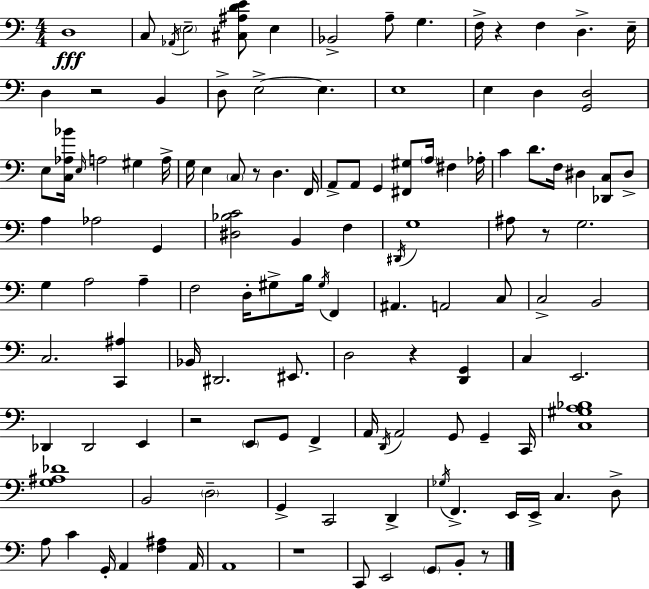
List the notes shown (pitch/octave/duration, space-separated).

D3/w C3/e {Ab2/s} E3/h [C#3,A#3,D4,E4]/e E3/q Bb2/h A3/e G3/q. F3/s R/q F3/q D3/q. E3/s D3/q R/h B2/q D3/e E3/h E3/q. E3/w E3/q D3/q [G2,D3]/h E3/e [C3,Ab3,Bb4]/s {E3/s} A3/h G#3/q A3/s G3/s E3/q C3/e R/e D3/q. F2/s A2/e A2/e G2/q [F#2,G#3]/e A3/s F#3/q Ab3/s C4/q D4/e. F3/s D#3/q [Db2,C3]/e D#3/e A3/q Ab3/h G2/q [D#3,Bb3,C4]/h B2/q F3/q {D#2/s} G3/w A#3/e R/e G3/h. G3/q A3/h A3/q F3/h D3/s G#3/e B3/s {G#3/s} F2/q A#2/q. A2/h C3/e C3/h B2/h C3/h. [C2,A#3]/q Bb2/s D#2/h. E#2/e. D3/h R/q [D2,G2]/q C3/q E2/h. Db2/q Db2/h E2/q R/h E2/e G2/e F2/q A2/s {D2/s} A2/h G2/e G2/q C2/s [C3,G#3,A3,Bb3]/w [G3,A#3,Db4]/w B2/h D3/h G2/q C2/h D2/q {Gb3/s} F2/q. E2/s E2/s C3/q. D3/e A3/e C4/q G2/s A2/q [F3,A#3]/q A2/s A2/w R/w C2/e E2/h G2/e B2/e R/e